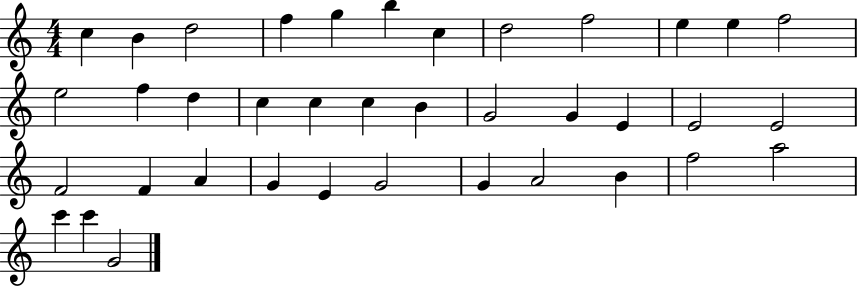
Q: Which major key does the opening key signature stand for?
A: C major